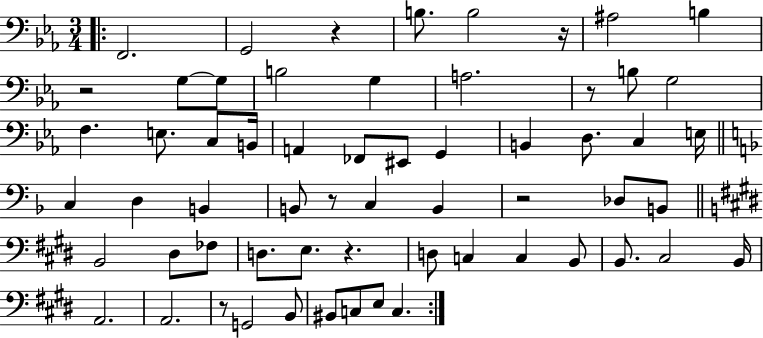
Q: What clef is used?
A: bass